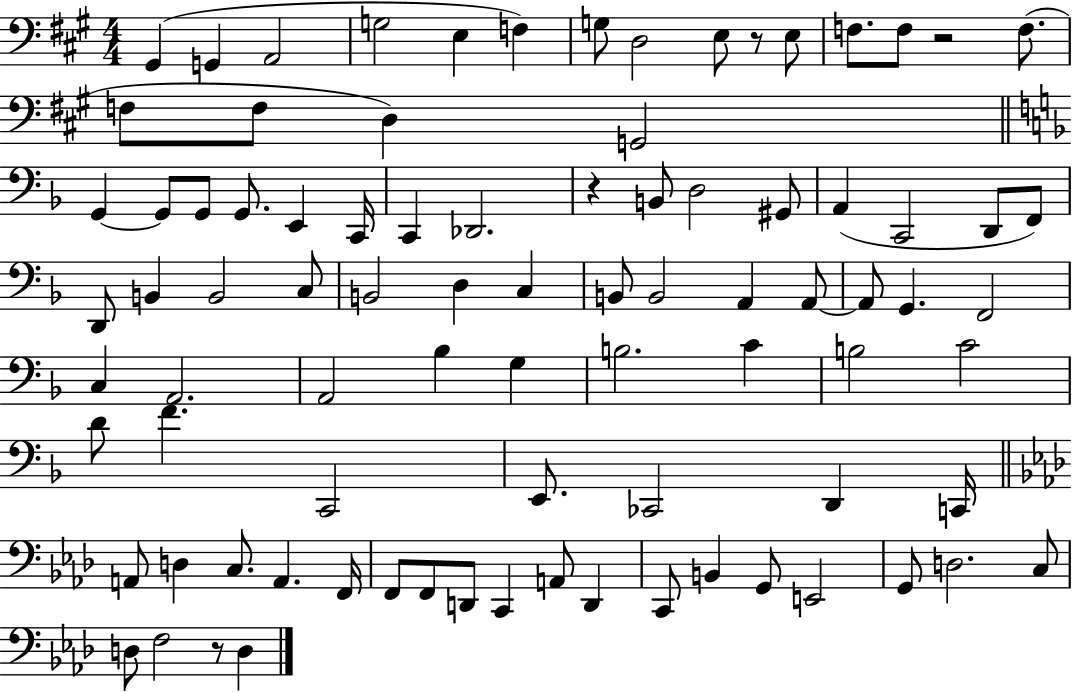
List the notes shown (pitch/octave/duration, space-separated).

G#2/q G2/q A2/h G3/h E3/q F3/q G3/e D3/h E3/e R/e E3/e F3/e. F3/e R/h F3/e. F3/e F3/e D3/q G2/h G2/q G2/e G2/e G2/e. E2/q C2/s C2/q Db2/h. R/q B2/e D3/h G#2/e A2/q C2/h D2/e F2/e D2/e B2/q B2/h C3/e B2/h D3/q C3/q B2/e B2/h A2/q A2/e A2/e G2/q. F2/h C3/q A2/h. A2/h Bb3/q G3/q B3/h. C4/q B3/h C4/h D4/e F4/q. C2/h E2/e. Cb2/h D2/q C2/s A2/e D3/q C3/e. A2/q. F2/s F2/e F2/e D2/e C2/q A2/e D2/q C2/e B2/q G2/e E2/h G2/e D3/h. C3/e D3/e F3/h R/e D3/q